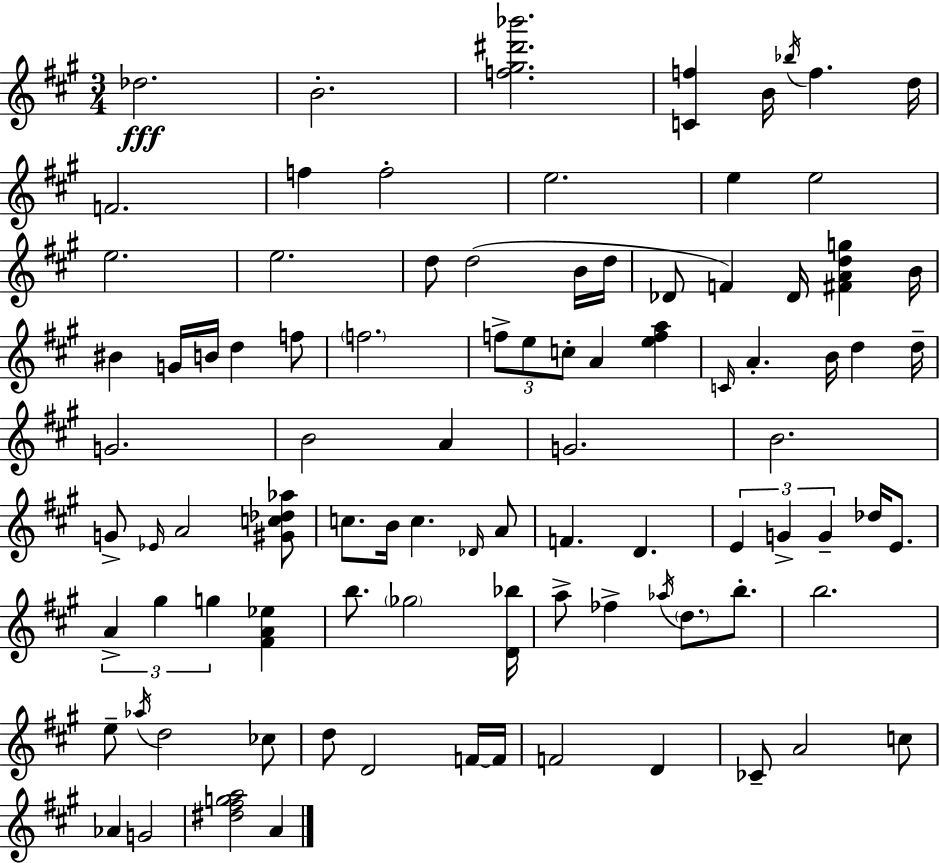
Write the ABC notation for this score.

X:1
T:
M:3/4
L:1/8
K:A
!fff!_d6 | .B6 | [=fg^d'_b']6 | [=C=f]2 B/2 {/_b/2} =f3 d/2 |
=F6 | =f2 .=f4 | e6 | e2 e4 |
e6 | e6 | d (d4 B/2 d/2 | _D =F2) _D/2 [^FA=d=g]2 B/2 |
^B2 =G/2 =B/2 d2 =f | =f6 | (3!accent!=f e .=c A2 [e=fa]2 | {=C/2} .A3 B/2 d2 !tenuto!d/2 |
=G6 | B4 A2 | =G6 | B6 |
!accent!=G {_E/2} A4 [^G=c_d_a] | =c3/2 B/2 =c3 {_D/2} A | =F3 D3 | (3E2 !accent!=G2 !tenuto!=G2 _d/2 E3/2 |
(3!accent!A2 g2 =g2 [FA_e]2 | b3/2 _g4 [D_b]/2 | !accent!a !accent!_f2 {/_a/2} d3/2 .b3/2 | b6 |
!tenuto!e {/_a/2} d4 _c | d D4 =F/2- =F/2 | =F4 D2 | !tenuto!_C A4 =c |
_A2 =G4 | [^df=ga]4 A2 |]